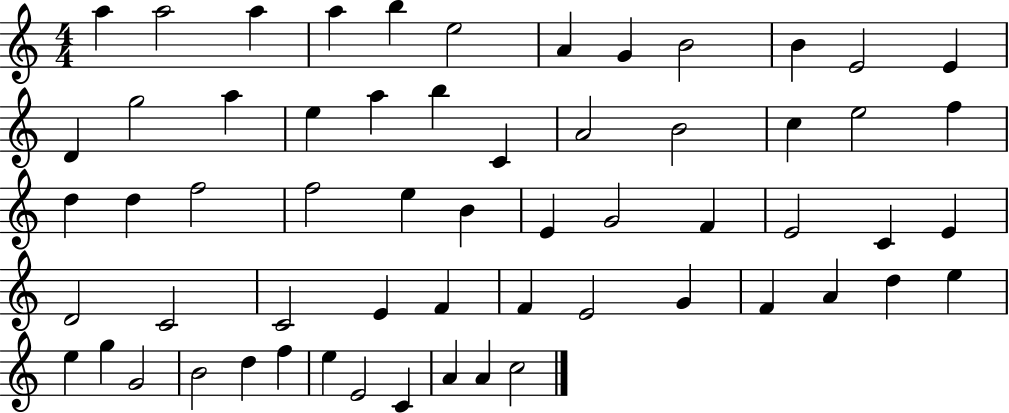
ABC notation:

X:1
T:
M:4/4
L:1/8
K:C
a2 a4 a2 | a2 b2 e4 | A2 G2 B4 | B2 E4 E2 |
D2 g4 a2 | e2 a2 b2 C2 | A4 B4 | c2 e4 f2 |
d2 d2 f4 | f4 e2 B2 | E2 G4 F2 | E4 C2 E2 |
D4 C4 | C4 E2 F2 | F2 E4 G2 | F2 A2 d2 e2 |
e2 g2 G4 | B4 d2 f2 | e2 E4 C2 | A2 A2 c4 |]